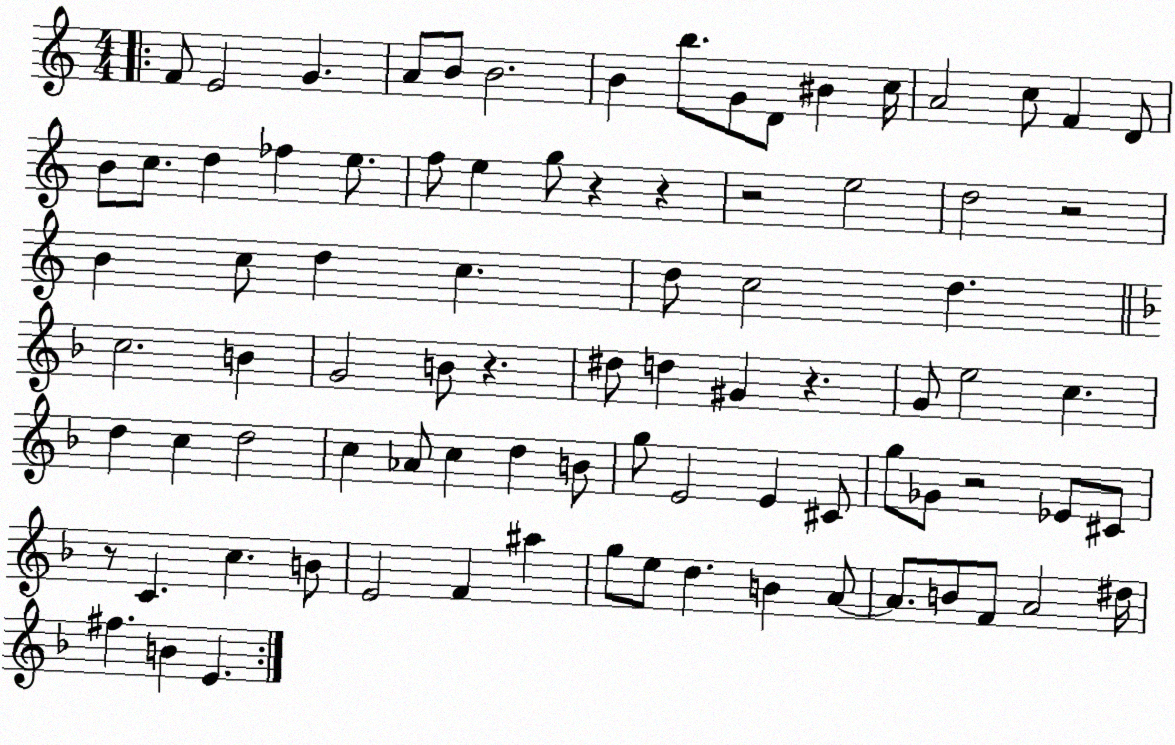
X:1
T:
M:4/4
L:1/8
K:C
|: F E4 G3 | A B B6 | B2 b3/2 G D ^B2 c/2 | A4 c F2 D |
B c3/2 d2 _f2 e3/2 | f e2 g z2 z2 | z4 e4 | d4 z4 |
B2 c d2 c3 | d c4 d3 ||
K:Dm
c6 =B2 | G4 =B z3 | ^d =d2 ^G2 z3 | G e4 c3 |
d2 c2 d4 | c2 _A c2 d2 =B | g E4 E2 ^C | g _G z4 _E ^C |
z C3 c3 =B | E4 F2 ^a2 | g e d3 =B2 A- | A3/2 =B F A4 ^d/2 |
^f3 =B2 E3 :|